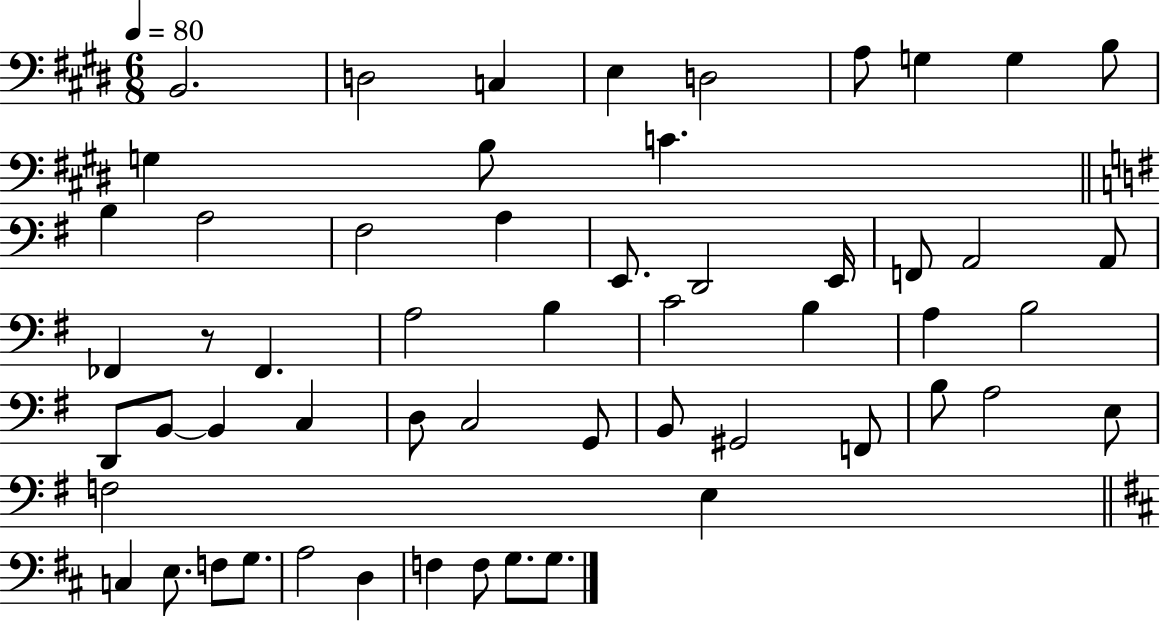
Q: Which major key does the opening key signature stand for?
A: E major